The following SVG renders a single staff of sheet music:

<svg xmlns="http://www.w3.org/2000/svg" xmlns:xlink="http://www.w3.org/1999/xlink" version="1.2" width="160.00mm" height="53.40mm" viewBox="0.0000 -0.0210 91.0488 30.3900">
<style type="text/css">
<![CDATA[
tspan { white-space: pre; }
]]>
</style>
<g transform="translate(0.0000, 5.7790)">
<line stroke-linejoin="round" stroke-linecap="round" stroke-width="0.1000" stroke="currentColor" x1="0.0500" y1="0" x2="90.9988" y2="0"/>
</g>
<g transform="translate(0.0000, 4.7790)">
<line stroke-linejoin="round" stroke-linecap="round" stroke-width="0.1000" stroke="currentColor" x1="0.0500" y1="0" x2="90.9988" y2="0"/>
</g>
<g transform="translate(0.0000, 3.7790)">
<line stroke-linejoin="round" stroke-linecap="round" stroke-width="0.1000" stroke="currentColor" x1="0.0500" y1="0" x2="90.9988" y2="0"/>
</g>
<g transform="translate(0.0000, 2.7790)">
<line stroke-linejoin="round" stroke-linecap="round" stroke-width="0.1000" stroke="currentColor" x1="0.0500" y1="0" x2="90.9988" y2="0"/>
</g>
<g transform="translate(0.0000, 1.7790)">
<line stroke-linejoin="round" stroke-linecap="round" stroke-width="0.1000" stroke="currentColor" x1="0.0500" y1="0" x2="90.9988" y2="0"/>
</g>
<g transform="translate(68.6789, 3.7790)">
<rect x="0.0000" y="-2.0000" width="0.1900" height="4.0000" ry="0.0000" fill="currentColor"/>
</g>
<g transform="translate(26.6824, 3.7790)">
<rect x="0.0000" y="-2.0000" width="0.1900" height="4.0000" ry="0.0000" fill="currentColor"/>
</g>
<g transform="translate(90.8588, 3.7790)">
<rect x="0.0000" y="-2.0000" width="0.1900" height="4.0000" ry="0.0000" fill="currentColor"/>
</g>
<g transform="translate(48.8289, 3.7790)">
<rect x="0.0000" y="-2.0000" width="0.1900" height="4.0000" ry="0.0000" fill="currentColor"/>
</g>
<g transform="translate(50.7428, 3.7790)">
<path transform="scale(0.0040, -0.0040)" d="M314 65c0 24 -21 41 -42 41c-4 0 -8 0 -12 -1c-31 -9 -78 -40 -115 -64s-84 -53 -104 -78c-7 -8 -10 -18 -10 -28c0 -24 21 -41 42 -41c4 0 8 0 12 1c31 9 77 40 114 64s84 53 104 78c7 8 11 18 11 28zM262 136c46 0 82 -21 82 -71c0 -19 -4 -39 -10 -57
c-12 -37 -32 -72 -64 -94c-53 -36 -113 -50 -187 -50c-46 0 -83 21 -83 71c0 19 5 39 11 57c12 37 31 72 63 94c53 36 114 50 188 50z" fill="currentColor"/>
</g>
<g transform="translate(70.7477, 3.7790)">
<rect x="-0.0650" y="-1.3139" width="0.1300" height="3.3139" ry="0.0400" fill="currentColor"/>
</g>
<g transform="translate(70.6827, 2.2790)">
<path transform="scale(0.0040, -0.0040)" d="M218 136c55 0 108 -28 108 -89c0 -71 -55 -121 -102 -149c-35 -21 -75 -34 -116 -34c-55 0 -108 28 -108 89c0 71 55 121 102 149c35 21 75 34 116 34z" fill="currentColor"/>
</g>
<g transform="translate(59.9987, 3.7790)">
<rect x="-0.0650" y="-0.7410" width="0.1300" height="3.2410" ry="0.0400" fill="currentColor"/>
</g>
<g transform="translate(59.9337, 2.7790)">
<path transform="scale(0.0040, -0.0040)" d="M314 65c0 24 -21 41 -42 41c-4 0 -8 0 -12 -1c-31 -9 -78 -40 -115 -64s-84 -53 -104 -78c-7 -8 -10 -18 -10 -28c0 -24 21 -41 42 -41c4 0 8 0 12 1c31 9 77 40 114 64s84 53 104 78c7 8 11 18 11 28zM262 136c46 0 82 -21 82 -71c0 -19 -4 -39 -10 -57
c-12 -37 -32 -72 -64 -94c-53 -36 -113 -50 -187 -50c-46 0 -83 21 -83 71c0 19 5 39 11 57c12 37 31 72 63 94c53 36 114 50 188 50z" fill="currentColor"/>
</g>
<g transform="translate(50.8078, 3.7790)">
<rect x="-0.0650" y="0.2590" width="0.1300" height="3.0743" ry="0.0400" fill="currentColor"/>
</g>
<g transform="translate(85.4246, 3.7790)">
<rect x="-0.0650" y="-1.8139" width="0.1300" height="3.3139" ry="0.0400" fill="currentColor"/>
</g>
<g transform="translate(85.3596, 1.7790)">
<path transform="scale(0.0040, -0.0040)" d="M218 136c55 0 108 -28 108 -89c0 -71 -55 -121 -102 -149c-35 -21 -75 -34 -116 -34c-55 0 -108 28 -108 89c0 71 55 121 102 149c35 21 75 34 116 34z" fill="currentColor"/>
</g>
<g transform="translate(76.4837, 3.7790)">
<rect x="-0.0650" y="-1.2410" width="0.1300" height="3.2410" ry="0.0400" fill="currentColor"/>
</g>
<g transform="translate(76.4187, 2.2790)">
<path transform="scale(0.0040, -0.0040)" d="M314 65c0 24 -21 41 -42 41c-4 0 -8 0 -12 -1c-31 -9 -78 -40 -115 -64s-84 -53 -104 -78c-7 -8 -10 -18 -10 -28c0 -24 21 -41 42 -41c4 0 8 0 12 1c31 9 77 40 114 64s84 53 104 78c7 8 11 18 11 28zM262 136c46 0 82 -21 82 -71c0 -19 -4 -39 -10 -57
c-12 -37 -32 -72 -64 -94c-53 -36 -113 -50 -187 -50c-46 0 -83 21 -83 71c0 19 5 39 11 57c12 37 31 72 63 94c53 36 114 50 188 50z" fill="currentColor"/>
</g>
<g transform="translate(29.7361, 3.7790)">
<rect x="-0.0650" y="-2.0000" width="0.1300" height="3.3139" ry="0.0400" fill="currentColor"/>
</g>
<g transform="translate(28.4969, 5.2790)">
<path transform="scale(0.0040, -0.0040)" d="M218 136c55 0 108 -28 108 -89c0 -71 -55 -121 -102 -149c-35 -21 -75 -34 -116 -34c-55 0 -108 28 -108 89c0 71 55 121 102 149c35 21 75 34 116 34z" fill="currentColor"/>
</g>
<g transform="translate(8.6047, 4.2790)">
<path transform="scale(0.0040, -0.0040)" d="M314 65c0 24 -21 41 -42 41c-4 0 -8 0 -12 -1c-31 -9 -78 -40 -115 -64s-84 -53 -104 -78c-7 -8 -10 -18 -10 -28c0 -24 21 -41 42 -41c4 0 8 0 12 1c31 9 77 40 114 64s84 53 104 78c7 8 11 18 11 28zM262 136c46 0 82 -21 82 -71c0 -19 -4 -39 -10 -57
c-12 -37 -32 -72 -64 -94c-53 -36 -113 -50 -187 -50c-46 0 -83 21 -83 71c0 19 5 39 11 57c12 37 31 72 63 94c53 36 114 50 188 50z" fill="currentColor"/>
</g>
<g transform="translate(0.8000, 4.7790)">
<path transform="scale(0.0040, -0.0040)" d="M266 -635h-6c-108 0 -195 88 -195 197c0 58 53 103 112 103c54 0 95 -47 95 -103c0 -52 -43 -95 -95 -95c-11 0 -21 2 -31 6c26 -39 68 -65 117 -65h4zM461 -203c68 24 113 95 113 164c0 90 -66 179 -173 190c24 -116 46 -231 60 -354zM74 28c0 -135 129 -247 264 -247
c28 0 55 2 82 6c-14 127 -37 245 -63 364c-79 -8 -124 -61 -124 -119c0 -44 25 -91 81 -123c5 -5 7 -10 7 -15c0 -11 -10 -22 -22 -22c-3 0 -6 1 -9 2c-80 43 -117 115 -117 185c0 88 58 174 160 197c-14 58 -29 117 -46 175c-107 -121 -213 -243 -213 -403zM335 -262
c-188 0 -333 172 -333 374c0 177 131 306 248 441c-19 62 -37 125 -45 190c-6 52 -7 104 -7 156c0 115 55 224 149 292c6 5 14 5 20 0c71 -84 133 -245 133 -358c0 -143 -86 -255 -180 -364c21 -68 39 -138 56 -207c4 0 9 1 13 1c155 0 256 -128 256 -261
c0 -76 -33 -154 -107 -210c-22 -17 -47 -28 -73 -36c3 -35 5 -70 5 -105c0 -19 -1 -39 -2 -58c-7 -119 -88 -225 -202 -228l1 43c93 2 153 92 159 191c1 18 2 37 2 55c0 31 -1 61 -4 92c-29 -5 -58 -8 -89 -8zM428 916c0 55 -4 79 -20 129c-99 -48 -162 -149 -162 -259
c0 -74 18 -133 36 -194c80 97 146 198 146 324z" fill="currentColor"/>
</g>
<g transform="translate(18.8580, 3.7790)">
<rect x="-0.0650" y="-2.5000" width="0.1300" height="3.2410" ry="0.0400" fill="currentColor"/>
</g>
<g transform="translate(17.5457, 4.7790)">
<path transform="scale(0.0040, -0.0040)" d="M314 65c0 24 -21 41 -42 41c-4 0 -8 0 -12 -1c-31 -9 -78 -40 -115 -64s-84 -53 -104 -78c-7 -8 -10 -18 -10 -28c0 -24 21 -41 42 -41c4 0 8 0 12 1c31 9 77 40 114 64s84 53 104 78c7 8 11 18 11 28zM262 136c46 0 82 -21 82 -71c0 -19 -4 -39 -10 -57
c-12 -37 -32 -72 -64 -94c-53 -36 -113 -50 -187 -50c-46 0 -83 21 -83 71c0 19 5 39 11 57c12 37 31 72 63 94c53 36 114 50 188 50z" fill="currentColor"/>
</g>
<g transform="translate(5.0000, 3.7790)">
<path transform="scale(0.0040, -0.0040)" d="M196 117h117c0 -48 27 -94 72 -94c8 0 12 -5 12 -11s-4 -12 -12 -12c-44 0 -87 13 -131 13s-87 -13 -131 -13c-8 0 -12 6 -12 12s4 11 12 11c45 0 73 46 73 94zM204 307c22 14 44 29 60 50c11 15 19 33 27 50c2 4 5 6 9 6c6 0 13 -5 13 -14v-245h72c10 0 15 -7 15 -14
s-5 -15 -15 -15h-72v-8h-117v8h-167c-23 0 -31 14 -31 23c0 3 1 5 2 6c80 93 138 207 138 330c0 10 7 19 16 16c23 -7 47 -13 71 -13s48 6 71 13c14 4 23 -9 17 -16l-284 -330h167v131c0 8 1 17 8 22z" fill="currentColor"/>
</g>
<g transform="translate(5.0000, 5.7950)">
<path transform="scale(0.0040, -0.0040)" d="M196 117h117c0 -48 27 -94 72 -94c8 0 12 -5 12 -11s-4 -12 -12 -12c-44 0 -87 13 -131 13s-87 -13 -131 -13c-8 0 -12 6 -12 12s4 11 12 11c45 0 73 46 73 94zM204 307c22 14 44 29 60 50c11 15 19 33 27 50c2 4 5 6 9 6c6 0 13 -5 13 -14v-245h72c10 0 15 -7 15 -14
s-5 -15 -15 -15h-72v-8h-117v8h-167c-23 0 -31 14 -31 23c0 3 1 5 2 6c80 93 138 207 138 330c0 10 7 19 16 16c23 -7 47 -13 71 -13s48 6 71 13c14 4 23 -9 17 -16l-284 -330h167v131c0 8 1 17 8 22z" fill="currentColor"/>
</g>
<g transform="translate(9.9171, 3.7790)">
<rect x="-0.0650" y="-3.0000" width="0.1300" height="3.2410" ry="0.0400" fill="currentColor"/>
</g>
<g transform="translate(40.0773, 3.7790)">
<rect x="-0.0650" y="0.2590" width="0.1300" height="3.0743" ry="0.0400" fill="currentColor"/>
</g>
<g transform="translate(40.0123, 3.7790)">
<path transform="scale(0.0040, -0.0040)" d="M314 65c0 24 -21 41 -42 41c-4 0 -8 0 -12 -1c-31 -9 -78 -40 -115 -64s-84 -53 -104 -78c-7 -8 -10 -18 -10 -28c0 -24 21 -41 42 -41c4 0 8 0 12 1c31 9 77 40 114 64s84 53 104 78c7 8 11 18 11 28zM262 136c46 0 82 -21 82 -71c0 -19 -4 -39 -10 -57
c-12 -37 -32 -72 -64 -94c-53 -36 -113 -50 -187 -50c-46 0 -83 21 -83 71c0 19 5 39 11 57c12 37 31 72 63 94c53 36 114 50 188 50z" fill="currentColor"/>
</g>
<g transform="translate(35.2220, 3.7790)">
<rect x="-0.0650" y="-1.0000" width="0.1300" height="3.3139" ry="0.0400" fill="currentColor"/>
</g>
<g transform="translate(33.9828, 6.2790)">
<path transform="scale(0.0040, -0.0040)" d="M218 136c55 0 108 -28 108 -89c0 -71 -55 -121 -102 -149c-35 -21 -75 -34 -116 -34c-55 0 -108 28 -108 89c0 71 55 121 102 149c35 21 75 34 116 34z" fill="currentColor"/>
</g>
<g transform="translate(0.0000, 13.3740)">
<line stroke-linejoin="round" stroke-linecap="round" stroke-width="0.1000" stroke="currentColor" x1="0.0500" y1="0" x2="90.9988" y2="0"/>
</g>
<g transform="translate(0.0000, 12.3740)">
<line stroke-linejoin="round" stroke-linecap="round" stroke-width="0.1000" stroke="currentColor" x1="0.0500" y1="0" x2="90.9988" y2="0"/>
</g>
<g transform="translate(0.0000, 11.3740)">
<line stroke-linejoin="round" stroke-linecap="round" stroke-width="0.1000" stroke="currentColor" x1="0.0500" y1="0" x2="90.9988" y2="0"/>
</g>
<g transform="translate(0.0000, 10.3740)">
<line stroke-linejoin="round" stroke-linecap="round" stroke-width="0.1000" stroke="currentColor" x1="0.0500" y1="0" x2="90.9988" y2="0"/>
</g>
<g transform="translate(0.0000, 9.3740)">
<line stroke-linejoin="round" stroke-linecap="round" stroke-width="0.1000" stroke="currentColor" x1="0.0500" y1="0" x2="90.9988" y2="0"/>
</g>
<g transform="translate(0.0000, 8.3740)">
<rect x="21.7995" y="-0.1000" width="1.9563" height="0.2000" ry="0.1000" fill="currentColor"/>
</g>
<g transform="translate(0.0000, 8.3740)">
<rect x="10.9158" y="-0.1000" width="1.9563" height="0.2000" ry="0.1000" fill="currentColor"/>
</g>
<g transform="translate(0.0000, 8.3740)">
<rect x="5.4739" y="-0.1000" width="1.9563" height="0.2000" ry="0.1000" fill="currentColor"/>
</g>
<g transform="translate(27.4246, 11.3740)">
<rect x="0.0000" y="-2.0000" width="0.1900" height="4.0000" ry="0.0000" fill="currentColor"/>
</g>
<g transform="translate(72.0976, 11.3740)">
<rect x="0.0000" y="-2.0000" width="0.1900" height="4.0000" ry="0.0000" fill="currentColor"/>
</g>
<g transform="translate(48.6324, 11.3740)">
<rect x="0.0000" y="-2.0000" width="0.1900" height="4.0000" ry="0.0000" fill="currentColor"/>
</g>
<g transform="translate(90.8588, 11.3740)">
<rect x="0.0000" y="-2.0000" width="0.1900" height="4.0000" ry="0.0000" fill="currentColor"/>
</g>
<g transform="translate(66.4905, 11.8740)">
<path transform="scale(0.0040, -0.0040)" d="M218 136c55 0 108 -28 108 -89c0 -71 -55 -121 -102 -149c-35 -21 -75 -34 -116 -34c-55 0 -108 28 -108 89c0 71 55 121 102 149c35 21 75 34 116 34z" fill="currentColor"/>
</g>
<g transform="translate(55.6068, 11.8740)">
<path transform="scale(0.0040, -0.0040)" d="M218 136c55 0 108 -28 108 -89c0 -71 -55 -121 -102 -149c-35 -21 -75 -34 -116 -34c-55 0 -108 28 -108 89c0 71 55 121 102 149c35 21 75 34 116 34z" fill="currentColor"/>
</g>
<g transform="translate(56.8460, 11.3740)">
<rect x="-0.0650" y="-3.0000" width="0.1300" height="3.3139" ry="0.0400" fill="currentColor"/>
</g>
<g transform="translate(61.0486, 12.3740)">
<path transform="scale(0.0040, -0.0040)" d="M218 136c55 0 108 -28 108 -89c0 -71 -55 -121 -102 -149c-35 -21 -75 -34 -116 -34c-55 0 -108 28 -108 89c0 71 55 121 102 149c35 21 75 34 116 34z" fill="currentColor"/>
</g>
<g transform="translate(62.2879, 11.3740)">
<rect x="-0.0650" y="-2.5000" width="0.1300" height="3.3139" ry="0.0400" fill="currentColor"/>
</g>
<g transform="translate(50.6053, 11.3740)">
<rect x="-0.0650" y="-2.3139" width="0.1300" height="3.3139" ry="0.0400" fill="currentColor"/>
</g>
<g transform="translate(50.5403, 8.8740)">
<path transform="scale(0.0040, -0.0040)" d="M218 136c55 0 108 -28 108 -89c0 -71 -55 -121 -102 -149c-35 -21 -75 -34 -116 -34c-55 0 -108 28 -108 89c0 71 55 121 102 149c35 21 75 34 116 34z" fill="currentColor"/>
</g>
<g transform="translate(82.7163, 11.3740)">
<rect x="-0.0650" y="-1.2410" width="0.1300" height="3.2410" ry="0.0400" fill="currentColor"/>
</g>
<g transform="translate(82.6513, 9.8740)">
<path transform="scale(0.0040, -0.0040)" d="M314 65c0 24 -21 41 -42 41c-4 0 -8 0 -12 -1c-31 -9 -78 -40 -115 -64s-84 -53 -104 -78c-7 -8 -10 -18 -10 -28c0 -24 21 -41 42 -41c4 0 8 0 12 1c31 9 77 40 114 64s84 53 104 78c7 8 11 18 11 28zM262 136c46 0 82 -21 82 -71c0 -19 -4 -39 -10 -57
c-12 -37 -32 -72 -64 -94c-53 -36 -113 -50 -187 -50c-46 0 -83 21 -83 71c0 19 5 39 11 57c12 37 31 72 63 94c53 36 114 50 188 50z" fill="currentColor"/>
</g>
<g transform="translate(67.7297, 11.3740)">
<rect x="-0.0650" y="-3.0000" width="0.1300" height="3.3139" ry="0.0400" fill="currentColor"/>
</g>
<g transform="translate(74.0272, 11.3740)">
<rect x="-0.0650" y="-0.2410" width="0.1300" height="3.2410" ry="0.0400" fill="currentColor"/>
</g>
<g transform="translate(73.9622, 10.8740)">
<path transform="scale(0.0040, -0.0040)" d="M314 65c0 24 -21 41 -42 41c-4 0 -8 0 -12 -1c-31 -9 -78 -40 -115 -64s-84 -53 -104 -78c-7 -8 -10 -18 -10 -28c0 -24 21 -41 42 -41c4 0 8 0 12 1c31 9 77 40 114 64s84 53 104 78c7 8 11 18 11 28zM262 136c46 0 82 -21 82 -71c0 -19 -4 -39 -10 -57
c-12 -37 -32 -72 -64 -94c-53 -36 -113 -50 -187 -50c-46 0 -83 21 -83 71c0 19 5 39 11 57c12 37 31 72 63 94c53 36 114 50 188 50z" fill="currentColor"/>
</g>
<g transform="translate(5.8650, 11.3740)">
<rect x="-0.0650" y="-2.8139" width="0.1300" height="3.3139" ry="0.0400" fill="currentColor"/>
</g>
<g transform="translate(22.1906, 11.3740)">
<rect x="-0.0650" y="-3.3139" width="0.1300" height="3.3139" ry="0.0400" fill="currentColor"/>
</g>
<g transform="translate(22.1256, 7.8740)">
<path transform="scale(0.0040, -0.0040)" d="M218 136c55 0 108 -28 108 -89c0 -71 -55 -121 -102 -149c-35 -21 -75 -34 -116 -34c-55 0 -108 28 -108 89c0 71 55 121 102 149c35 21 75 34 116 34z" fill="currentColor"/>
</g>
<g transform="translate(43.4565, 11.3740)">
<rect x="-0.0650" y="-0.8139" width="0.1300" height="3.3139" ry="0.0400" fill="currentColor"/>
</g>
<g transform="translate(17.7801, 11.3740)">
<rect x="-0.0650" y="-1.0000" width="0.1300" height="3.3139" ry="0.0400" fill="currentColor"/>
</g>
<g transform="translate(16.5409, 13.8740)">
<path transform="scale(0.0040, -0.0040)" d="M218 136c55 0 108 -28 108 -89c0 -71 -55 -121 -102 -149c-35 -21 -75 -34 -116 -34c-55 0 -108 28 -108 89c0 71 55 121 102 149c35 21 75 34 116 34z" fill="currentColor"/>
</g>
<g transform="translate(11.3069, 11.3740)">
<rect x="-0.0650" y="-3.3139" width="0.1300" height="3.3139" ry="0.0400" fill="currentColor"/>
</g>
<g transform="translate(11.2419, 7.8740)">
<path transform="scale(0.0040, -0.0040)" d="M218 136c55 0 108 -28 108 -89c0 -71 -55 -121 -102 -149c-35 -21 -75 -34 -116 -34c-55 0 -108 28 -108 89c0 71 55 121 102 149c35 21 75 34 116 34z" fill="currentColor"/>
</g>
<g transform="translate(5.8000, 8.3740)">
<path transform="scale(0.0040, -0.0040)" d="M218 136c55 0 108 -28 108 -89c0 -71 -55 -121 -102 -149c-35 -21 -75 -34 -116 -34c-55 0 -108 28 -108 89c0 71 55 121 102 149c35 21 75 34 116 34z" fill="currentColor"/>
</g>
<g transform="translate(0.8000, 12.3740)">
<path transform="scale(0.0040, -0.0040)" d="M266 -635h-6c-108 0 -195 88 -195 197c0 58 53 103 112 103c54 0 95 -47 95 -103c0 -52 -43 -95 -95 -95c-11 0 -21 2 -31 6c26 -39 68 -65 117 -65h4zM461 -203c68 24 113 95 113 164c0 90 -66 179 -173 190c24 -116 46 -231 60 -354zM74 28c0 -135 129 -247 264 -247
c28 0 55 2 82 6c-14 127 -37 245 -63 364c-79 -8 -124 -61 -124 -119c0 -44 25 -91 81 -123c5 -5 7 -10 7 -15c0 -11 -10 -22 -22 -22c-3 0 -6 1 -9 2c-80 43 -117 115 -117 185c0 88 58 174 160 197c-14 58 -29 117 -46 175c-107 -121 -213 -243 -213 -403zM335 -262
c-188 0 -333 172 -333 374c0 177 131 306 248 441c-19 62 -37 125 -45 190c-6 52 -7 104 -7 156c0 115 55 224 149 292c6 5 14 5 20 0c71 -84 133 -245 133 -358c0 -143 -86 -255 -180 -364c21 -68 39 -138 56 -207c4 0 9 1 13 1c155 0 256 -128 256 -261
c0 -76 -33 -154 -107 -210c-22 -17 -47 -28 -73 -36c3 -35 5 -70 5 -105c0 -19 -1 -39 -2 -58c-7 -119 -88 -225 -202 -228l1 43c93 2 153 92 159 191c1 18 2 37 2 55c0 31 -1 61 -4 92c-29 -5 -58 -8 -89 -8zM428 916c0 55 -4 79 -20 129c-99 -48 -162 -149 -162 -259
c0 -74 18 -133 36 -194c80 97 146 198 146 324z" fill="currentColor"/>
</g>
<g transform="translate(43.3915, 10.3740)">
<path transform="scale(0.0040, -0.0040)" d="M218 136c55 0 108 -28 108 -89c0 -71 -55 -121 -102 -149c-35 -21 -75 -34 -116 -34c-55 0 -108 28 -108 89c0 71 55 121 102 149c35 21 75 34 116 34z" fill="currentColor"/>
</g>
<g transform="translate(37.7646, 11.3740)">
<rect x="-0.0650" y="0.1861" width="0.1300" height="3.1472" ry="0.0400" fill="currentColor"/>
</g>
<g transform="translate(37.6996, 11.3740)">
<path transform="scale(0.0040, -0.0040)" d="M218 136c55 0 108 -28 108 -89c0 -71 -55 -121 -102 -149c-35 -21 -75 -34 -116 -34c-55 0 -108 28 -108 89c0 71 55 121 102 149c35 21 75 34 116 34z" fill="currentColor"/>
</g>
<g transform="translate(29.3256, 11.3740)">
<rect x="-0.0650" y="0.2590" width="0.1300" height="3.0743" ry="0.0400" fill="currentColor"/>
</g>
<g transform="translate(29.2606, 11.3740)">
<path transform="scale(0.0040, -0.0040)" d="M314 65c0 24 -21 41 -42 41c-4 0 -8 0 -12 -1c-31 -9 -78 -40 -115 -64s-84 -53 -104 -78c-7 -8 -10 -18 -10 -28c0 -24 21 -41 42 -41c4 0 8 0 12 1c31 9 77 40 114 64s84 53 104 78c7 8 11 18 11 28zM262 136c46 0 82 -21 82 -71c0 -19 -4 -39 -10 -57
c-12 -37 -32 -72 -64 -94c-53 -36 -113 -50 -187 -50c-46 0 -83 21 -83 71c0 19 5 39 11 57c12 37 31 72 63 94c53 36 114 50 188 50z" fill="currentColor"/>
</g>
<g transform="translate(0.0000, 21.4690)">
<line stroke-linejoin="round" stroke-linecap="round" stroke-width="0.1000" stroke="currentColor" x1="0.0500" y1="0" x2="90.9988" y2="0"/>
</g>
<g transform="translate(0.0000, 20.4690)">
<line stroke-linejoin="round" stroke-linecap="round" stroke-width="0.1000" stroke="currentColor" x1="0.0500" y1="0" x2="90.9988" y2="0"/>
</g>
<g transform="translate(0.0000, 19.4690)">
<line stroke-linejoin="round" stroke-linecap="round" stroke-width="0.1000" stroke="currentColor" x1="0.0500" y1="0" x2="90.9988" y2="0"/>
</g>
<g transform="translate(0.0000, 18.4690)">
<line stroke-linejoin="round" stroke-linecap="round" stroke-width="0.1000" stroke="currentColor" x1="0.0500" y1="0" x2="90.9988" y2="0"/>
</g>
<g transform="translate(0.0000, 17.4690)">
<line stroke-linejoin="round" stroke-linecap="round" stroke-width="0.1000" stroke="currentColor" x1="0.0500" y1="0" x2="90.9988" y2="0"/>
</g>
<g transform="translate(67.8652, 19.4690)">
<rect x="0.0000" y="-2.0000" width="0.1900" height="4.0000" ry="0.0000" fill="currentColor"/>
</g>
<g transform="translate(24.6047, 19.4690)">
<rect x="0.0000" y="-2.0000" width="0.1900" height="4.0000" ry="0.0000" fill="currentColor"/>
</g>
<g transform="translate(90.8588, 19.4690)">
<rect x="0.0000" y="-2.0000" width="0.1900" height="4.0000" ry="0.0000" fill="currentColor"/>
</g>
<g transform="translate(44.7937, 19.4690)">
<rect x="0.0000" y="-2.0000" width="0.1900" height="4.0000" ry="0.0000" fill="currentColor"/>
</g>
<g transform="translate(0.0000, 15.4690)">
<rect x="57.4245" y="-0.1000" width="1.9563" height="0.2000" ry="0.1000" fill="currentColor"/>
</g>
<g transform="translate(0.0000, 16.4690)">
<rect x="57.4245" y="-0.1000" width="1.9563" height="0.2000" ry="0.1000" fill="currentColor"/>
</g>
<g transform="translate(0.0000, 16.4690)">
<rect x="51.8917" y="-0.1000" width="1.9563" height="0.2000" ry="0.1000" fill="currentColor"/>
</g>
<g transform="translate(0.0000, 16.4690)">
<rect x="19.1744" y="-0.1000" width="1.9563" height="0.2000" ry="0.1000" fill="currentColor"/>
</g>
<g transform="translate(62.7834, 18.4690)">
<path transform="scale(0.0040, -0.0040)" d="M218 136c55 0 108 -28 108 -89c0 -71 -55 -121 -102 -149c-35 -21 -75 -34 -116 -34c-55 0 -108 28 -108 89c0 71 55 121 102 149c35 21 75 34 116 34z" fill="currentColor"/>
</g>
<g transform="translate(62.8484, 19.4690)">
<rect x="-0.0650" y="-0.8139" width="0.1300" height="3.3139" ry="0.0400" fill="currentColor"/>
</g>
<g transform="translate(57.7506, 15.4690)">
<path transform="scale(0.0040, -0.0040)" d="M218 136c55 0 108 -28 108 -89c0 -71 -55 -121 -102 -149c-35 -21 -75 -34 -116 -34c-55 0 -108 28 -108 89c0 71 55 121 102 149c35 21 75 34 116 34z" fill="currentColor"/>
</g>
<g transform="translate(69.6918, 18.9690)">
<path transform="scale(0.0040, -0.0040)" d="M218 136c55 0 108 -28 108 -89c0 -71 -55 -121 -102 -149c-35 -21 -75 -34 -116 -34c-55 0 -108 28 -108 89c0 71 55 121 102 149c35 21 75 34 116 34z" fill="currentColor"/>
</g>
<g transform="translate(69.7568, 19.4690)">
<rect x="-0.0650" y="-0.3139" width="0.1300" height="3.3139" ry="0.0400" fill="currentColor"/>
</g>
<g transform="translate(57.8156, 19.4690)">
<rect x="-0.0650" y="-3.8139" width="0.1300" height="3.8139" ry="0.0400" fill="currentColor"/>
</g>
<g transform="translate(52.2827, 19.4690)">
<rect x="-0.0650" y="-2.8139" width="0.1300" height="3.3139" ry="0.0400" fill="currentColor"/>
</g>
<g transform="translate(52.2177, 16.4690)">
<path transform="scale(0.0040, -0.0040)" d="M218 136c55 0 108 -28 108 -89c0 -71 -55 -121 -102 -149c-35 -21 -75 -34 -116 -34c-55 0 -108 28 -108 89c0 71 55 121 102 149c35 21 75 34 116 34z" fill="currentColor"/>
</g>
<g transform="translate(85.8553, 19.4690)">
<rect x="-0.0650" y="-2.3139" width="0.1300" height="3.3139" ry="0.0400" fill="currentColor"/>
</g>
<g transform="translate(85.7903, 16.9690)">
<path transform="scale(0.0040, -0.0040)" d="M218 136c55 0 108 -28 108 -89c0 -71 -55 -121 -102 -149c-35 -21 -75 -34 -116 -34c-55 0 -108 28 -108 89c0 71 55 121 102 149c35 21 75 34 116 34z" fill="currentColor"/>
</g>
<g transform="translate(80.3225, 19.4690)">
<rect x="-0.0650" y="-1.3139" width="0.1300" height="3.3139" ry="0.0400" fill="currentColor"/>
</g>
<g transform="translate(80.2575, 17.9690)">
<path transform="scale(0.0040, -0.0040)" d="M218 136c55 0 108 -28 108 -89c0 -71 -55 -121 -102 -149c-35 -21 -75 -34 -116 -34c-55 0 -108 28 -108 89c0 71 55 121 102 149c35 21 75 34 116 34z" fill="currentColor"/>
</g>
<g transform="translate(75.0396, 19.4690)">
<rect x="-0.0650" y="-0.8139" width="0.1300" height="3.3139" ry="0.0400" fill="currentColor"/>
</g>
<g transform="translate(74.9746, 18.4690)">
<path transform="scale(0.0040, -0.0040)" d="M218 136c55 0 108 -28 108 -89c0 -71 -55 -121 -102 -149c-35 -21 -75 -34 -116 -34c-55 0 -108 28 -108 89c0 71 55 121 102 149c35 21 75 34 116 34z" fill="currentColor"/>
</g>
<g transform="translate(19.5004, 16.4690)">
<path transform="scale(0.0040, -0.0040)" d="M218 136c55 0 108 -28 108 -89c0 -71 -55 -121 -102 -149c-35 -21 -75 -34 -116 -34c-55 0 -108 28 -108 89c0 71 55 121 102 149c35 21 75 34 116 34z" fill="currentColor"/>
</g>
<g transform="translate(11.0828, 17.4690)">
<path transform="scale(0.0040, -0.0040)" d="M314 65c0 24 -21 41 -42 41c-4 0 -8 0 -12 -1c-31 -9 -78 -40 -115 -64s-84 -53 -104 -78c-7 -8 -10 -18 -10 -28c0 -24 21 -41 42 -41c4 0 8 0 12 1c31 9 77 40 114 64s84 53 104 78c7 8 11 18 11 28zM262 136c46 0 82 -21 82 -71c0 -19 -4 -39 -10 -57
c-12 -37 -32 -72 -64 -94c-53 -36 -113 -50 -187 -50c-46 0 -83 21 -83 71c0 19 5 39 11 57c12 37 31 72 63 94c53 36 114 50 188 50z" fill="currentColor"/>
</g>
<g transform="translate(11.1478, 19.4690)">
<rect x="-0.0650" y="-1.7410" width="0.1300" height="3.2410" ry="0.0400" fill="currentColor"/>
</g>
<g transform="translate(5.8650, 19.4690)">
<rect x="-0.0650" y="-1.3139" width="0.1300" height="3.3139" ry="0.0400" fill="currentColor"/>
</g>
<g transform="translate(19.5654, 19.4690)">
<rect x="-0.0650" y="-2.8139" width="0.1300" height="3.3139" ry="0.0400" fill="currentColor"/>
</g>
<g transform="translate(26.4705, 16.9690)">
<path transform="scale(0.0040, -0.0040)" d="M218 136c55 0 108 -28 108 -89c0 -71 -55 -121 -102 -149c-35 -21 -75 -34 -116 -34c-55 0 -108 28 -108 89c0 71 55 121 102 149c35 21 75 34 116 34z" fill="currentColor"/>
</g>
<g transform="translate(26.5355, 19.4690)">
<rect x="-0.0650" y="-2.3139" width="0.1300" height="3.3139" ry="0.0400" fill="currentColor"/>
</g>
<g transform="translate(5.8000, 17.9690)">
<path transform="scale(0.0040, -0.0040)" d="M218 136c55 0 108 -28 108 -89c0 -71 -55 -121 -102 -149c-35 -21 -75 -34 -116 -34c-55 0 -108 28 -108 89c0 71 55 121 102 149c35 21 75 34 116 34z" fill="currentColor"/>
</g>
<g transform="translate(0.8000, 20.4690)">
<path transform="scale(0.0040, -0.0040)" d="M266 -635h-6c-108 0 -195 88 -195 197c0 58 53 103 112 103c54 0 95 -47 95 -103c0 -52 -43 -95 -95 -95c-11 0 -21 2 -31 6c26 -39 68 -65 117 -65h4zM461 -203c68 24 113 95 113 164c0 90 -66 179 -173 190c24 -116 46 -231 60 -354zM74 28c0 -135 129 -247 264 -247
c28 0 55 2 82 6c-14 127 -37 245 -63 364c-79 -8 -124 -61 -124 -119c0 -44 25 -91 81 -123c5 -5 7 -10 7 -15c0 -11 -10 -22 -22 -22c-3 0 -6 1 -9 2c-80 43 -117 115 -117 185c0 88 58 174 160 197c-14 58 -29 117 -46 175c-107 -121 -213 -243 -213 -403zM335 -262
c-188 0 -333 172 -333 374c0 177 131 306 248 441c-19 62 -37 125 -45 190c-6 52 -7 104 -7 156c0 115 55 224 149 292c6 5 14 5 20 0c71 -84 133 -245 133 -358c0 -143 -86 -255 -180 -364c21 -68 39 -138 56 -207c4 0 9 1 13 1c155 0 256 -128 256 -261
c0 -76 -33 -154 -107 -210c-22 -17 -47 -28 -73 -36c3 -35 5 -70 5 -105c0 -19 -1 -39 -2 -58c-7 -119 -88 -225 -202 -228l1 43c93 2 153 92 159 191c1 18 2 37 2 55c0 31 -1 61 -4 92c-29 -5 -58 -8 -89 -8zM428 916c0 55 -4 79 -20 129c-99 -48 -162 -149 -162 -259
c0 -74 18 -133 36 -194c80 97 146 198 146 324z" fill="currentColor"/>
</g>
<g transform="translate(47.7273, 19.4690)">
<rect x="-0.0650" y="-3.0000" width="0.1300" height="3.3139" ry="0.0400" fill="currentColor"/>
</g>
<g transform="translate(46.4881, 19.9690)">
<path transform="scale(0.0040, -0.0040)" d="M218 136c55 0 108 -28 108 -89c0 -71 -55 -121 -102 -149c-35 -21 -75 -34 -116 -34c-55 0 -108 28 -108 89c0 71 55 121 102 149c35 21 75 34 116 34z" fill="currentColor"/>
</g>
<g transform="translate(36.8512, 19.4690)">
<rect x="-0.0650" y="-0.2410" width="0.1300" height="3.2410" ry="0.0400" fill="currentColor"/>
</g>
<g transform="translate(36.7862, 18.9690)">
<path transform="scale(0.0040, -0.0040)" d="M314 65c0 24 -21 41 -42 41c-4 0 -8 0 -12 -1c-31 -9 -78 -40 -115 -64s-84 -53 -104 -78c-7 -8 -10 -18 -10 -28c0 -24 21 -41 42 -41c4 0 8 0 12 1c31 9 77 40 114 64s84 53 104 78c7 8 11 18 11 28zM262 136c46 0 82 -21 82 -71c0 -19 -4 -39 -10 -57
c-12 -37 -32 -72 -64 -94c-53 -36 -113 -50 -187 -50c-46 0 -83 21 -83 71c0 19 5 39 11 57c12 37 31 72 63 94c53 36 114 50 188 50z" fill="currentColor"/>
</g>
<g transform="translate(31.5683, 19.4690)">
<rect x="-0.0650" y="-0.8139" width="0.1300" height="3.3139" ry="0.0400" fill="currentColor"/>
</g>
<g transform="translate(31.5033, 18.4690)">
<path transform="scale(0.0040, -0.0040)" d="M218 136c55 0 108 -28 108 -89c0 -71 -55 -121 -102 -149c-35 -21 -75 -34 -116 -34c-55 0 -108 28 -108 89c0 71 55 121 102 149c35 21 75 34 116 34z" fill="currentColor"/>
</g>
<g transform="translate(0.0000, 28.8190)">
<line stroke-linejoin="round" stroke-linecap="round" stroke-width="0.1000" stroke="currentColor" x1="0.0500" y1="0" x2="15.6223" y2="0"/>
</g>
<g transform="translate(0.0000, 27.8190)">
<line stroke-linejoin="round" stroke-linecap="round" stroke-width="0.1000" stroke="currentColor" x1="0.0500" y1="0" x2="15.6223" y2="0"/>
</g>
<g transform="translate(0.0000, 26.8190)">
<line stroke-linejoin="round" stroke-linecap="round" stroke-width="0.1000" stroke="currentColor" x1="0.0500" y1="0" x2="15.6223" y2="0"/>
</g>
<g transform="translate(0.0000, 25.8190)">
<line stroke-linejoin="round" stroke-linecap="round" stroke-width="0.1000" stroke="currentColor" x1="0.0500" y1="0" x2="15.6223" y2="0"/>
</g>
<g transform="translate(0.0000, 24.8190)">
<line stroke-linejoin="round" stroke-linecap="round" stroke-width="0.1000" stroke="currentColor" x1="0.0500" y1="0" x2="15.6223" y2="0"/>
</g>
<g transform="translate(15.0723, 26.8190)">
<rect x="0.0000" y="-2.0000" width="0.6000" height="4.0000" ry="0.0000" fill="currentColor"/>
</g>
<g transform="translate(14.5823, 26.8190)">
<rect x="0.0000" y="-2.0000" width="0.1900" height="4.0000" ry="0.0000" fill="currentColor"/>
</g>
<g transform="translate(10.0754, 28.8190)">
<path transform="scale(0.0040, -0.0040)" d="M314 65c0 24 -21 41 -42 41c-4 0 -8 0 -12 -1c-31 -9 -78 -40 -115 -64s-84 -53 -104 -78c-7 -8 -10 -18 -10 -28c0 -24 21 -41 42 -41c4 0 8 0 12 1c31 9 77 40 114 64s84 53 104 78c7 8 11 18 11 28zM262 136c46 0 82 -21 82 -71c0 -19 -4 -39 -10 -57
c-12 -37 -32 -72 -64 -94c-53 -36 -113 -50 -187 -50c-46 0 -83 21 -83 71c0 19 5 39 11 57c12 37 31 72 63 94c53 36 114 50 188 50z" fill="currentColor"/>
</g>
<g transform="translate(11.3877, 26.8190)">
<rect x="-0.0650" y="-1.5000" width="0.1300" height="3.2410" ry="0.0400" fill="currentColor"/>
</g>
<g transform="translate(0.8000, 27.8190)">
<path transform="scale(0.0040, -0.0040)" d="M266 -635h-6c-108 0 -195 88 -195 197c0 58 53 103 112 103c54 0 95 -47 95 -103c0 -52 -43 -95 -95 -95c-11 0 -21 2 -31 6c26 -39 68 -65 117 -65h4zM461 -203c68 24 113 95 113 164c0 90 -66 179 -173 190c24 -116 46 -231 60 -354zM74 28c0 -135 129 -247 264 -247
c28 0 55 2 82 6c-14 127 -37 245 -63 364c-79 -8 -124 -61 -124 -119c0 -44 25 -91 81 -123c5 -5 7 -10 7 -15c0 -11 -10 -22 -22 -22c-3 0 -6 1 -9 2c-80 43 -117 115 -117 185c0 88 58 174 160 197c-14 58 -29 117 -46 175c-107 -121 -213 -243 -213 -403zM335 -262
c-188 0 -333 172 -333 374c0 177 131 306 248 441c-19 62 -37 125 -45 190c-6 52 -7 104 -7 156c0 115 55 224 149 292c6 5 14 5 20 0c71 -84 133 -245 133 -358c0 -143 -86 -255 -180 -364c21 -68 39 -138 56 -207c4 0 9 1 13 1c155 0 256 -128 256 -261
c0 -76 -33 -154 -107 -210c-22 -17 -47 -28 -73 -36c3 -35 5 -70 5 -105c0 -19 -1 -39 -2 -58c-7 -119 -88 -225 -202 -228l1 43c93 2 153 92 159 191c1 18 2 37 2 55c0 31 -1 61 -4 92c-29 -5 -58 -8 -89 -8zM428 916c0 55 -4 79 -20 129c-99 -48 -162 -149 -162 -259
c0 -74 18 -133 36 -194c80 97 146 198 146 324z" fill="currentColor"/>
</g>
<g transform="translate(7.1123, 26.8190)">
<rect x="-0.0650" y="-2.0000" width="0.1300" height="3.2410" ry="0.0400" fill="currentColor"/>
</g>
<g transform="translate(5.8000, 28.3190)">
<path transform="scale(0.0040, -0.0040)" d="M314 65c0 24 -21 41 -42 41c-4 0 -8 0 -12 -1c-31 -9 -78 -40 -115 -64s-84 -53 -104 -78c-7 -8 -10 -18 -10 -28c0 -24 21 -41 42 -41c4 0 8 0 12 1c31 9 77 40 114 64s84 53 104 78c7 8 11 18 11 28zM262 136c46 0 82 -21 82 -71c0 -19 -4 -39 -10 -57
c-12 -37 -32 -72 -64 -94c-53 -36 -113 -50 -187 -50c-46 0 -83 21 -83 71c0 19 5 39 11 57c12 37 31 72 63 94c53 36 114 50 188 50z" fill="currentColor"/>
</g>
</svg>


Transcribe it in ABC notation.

X:1
T:
M:4/4
L:1/8
K:C
A4 G4 | F2 D2 B4 | B4 d4 | e2 e4 f2 |
a2 b2 D2 b2 | B4 B2 d2 | g2 A2 G2 A2 | c4 e4 |
e2 f4 a2 | g2 d2 c4 | A2 a2 c'2 d2 | c2 d2 e2 g2 |
F4 E4 |]